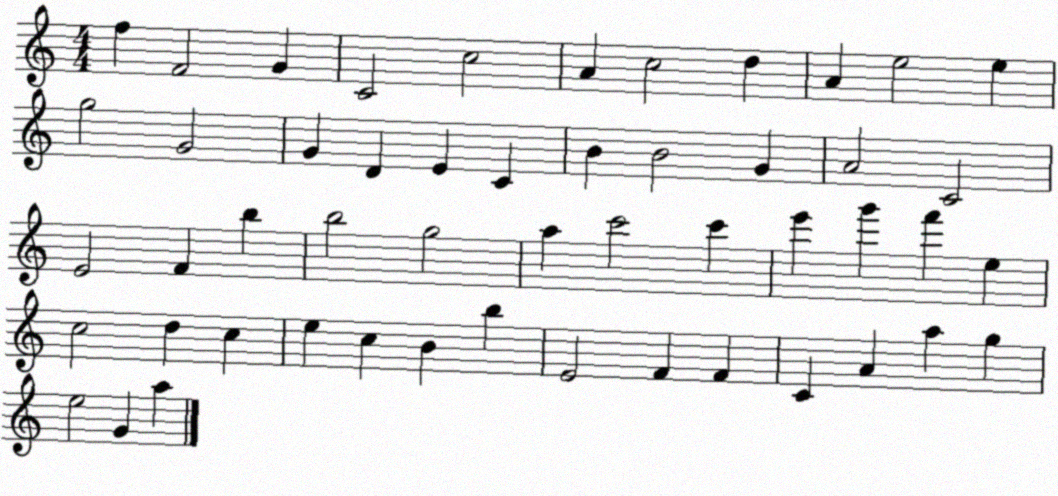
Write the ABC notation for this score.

X:1
T:
M:4/4
L:1/8
K:C
f2 F4 G2 | C4 c4 | A2 c4 d2 | A2 e4 e2 |
g4 G4 | G2 D2 E2 C2 | B2 B4 G2 | A4 C4 |
E4 F2 b2 | b4 g4 | a2 c'4 c'2 | e'2 g'2 f'2 e2 |
c4 d2 c2 | e2 c2 B2 b2 | E4 F2 F2 | C2 A2 a2 g2 |
e4 G2 a2 |]